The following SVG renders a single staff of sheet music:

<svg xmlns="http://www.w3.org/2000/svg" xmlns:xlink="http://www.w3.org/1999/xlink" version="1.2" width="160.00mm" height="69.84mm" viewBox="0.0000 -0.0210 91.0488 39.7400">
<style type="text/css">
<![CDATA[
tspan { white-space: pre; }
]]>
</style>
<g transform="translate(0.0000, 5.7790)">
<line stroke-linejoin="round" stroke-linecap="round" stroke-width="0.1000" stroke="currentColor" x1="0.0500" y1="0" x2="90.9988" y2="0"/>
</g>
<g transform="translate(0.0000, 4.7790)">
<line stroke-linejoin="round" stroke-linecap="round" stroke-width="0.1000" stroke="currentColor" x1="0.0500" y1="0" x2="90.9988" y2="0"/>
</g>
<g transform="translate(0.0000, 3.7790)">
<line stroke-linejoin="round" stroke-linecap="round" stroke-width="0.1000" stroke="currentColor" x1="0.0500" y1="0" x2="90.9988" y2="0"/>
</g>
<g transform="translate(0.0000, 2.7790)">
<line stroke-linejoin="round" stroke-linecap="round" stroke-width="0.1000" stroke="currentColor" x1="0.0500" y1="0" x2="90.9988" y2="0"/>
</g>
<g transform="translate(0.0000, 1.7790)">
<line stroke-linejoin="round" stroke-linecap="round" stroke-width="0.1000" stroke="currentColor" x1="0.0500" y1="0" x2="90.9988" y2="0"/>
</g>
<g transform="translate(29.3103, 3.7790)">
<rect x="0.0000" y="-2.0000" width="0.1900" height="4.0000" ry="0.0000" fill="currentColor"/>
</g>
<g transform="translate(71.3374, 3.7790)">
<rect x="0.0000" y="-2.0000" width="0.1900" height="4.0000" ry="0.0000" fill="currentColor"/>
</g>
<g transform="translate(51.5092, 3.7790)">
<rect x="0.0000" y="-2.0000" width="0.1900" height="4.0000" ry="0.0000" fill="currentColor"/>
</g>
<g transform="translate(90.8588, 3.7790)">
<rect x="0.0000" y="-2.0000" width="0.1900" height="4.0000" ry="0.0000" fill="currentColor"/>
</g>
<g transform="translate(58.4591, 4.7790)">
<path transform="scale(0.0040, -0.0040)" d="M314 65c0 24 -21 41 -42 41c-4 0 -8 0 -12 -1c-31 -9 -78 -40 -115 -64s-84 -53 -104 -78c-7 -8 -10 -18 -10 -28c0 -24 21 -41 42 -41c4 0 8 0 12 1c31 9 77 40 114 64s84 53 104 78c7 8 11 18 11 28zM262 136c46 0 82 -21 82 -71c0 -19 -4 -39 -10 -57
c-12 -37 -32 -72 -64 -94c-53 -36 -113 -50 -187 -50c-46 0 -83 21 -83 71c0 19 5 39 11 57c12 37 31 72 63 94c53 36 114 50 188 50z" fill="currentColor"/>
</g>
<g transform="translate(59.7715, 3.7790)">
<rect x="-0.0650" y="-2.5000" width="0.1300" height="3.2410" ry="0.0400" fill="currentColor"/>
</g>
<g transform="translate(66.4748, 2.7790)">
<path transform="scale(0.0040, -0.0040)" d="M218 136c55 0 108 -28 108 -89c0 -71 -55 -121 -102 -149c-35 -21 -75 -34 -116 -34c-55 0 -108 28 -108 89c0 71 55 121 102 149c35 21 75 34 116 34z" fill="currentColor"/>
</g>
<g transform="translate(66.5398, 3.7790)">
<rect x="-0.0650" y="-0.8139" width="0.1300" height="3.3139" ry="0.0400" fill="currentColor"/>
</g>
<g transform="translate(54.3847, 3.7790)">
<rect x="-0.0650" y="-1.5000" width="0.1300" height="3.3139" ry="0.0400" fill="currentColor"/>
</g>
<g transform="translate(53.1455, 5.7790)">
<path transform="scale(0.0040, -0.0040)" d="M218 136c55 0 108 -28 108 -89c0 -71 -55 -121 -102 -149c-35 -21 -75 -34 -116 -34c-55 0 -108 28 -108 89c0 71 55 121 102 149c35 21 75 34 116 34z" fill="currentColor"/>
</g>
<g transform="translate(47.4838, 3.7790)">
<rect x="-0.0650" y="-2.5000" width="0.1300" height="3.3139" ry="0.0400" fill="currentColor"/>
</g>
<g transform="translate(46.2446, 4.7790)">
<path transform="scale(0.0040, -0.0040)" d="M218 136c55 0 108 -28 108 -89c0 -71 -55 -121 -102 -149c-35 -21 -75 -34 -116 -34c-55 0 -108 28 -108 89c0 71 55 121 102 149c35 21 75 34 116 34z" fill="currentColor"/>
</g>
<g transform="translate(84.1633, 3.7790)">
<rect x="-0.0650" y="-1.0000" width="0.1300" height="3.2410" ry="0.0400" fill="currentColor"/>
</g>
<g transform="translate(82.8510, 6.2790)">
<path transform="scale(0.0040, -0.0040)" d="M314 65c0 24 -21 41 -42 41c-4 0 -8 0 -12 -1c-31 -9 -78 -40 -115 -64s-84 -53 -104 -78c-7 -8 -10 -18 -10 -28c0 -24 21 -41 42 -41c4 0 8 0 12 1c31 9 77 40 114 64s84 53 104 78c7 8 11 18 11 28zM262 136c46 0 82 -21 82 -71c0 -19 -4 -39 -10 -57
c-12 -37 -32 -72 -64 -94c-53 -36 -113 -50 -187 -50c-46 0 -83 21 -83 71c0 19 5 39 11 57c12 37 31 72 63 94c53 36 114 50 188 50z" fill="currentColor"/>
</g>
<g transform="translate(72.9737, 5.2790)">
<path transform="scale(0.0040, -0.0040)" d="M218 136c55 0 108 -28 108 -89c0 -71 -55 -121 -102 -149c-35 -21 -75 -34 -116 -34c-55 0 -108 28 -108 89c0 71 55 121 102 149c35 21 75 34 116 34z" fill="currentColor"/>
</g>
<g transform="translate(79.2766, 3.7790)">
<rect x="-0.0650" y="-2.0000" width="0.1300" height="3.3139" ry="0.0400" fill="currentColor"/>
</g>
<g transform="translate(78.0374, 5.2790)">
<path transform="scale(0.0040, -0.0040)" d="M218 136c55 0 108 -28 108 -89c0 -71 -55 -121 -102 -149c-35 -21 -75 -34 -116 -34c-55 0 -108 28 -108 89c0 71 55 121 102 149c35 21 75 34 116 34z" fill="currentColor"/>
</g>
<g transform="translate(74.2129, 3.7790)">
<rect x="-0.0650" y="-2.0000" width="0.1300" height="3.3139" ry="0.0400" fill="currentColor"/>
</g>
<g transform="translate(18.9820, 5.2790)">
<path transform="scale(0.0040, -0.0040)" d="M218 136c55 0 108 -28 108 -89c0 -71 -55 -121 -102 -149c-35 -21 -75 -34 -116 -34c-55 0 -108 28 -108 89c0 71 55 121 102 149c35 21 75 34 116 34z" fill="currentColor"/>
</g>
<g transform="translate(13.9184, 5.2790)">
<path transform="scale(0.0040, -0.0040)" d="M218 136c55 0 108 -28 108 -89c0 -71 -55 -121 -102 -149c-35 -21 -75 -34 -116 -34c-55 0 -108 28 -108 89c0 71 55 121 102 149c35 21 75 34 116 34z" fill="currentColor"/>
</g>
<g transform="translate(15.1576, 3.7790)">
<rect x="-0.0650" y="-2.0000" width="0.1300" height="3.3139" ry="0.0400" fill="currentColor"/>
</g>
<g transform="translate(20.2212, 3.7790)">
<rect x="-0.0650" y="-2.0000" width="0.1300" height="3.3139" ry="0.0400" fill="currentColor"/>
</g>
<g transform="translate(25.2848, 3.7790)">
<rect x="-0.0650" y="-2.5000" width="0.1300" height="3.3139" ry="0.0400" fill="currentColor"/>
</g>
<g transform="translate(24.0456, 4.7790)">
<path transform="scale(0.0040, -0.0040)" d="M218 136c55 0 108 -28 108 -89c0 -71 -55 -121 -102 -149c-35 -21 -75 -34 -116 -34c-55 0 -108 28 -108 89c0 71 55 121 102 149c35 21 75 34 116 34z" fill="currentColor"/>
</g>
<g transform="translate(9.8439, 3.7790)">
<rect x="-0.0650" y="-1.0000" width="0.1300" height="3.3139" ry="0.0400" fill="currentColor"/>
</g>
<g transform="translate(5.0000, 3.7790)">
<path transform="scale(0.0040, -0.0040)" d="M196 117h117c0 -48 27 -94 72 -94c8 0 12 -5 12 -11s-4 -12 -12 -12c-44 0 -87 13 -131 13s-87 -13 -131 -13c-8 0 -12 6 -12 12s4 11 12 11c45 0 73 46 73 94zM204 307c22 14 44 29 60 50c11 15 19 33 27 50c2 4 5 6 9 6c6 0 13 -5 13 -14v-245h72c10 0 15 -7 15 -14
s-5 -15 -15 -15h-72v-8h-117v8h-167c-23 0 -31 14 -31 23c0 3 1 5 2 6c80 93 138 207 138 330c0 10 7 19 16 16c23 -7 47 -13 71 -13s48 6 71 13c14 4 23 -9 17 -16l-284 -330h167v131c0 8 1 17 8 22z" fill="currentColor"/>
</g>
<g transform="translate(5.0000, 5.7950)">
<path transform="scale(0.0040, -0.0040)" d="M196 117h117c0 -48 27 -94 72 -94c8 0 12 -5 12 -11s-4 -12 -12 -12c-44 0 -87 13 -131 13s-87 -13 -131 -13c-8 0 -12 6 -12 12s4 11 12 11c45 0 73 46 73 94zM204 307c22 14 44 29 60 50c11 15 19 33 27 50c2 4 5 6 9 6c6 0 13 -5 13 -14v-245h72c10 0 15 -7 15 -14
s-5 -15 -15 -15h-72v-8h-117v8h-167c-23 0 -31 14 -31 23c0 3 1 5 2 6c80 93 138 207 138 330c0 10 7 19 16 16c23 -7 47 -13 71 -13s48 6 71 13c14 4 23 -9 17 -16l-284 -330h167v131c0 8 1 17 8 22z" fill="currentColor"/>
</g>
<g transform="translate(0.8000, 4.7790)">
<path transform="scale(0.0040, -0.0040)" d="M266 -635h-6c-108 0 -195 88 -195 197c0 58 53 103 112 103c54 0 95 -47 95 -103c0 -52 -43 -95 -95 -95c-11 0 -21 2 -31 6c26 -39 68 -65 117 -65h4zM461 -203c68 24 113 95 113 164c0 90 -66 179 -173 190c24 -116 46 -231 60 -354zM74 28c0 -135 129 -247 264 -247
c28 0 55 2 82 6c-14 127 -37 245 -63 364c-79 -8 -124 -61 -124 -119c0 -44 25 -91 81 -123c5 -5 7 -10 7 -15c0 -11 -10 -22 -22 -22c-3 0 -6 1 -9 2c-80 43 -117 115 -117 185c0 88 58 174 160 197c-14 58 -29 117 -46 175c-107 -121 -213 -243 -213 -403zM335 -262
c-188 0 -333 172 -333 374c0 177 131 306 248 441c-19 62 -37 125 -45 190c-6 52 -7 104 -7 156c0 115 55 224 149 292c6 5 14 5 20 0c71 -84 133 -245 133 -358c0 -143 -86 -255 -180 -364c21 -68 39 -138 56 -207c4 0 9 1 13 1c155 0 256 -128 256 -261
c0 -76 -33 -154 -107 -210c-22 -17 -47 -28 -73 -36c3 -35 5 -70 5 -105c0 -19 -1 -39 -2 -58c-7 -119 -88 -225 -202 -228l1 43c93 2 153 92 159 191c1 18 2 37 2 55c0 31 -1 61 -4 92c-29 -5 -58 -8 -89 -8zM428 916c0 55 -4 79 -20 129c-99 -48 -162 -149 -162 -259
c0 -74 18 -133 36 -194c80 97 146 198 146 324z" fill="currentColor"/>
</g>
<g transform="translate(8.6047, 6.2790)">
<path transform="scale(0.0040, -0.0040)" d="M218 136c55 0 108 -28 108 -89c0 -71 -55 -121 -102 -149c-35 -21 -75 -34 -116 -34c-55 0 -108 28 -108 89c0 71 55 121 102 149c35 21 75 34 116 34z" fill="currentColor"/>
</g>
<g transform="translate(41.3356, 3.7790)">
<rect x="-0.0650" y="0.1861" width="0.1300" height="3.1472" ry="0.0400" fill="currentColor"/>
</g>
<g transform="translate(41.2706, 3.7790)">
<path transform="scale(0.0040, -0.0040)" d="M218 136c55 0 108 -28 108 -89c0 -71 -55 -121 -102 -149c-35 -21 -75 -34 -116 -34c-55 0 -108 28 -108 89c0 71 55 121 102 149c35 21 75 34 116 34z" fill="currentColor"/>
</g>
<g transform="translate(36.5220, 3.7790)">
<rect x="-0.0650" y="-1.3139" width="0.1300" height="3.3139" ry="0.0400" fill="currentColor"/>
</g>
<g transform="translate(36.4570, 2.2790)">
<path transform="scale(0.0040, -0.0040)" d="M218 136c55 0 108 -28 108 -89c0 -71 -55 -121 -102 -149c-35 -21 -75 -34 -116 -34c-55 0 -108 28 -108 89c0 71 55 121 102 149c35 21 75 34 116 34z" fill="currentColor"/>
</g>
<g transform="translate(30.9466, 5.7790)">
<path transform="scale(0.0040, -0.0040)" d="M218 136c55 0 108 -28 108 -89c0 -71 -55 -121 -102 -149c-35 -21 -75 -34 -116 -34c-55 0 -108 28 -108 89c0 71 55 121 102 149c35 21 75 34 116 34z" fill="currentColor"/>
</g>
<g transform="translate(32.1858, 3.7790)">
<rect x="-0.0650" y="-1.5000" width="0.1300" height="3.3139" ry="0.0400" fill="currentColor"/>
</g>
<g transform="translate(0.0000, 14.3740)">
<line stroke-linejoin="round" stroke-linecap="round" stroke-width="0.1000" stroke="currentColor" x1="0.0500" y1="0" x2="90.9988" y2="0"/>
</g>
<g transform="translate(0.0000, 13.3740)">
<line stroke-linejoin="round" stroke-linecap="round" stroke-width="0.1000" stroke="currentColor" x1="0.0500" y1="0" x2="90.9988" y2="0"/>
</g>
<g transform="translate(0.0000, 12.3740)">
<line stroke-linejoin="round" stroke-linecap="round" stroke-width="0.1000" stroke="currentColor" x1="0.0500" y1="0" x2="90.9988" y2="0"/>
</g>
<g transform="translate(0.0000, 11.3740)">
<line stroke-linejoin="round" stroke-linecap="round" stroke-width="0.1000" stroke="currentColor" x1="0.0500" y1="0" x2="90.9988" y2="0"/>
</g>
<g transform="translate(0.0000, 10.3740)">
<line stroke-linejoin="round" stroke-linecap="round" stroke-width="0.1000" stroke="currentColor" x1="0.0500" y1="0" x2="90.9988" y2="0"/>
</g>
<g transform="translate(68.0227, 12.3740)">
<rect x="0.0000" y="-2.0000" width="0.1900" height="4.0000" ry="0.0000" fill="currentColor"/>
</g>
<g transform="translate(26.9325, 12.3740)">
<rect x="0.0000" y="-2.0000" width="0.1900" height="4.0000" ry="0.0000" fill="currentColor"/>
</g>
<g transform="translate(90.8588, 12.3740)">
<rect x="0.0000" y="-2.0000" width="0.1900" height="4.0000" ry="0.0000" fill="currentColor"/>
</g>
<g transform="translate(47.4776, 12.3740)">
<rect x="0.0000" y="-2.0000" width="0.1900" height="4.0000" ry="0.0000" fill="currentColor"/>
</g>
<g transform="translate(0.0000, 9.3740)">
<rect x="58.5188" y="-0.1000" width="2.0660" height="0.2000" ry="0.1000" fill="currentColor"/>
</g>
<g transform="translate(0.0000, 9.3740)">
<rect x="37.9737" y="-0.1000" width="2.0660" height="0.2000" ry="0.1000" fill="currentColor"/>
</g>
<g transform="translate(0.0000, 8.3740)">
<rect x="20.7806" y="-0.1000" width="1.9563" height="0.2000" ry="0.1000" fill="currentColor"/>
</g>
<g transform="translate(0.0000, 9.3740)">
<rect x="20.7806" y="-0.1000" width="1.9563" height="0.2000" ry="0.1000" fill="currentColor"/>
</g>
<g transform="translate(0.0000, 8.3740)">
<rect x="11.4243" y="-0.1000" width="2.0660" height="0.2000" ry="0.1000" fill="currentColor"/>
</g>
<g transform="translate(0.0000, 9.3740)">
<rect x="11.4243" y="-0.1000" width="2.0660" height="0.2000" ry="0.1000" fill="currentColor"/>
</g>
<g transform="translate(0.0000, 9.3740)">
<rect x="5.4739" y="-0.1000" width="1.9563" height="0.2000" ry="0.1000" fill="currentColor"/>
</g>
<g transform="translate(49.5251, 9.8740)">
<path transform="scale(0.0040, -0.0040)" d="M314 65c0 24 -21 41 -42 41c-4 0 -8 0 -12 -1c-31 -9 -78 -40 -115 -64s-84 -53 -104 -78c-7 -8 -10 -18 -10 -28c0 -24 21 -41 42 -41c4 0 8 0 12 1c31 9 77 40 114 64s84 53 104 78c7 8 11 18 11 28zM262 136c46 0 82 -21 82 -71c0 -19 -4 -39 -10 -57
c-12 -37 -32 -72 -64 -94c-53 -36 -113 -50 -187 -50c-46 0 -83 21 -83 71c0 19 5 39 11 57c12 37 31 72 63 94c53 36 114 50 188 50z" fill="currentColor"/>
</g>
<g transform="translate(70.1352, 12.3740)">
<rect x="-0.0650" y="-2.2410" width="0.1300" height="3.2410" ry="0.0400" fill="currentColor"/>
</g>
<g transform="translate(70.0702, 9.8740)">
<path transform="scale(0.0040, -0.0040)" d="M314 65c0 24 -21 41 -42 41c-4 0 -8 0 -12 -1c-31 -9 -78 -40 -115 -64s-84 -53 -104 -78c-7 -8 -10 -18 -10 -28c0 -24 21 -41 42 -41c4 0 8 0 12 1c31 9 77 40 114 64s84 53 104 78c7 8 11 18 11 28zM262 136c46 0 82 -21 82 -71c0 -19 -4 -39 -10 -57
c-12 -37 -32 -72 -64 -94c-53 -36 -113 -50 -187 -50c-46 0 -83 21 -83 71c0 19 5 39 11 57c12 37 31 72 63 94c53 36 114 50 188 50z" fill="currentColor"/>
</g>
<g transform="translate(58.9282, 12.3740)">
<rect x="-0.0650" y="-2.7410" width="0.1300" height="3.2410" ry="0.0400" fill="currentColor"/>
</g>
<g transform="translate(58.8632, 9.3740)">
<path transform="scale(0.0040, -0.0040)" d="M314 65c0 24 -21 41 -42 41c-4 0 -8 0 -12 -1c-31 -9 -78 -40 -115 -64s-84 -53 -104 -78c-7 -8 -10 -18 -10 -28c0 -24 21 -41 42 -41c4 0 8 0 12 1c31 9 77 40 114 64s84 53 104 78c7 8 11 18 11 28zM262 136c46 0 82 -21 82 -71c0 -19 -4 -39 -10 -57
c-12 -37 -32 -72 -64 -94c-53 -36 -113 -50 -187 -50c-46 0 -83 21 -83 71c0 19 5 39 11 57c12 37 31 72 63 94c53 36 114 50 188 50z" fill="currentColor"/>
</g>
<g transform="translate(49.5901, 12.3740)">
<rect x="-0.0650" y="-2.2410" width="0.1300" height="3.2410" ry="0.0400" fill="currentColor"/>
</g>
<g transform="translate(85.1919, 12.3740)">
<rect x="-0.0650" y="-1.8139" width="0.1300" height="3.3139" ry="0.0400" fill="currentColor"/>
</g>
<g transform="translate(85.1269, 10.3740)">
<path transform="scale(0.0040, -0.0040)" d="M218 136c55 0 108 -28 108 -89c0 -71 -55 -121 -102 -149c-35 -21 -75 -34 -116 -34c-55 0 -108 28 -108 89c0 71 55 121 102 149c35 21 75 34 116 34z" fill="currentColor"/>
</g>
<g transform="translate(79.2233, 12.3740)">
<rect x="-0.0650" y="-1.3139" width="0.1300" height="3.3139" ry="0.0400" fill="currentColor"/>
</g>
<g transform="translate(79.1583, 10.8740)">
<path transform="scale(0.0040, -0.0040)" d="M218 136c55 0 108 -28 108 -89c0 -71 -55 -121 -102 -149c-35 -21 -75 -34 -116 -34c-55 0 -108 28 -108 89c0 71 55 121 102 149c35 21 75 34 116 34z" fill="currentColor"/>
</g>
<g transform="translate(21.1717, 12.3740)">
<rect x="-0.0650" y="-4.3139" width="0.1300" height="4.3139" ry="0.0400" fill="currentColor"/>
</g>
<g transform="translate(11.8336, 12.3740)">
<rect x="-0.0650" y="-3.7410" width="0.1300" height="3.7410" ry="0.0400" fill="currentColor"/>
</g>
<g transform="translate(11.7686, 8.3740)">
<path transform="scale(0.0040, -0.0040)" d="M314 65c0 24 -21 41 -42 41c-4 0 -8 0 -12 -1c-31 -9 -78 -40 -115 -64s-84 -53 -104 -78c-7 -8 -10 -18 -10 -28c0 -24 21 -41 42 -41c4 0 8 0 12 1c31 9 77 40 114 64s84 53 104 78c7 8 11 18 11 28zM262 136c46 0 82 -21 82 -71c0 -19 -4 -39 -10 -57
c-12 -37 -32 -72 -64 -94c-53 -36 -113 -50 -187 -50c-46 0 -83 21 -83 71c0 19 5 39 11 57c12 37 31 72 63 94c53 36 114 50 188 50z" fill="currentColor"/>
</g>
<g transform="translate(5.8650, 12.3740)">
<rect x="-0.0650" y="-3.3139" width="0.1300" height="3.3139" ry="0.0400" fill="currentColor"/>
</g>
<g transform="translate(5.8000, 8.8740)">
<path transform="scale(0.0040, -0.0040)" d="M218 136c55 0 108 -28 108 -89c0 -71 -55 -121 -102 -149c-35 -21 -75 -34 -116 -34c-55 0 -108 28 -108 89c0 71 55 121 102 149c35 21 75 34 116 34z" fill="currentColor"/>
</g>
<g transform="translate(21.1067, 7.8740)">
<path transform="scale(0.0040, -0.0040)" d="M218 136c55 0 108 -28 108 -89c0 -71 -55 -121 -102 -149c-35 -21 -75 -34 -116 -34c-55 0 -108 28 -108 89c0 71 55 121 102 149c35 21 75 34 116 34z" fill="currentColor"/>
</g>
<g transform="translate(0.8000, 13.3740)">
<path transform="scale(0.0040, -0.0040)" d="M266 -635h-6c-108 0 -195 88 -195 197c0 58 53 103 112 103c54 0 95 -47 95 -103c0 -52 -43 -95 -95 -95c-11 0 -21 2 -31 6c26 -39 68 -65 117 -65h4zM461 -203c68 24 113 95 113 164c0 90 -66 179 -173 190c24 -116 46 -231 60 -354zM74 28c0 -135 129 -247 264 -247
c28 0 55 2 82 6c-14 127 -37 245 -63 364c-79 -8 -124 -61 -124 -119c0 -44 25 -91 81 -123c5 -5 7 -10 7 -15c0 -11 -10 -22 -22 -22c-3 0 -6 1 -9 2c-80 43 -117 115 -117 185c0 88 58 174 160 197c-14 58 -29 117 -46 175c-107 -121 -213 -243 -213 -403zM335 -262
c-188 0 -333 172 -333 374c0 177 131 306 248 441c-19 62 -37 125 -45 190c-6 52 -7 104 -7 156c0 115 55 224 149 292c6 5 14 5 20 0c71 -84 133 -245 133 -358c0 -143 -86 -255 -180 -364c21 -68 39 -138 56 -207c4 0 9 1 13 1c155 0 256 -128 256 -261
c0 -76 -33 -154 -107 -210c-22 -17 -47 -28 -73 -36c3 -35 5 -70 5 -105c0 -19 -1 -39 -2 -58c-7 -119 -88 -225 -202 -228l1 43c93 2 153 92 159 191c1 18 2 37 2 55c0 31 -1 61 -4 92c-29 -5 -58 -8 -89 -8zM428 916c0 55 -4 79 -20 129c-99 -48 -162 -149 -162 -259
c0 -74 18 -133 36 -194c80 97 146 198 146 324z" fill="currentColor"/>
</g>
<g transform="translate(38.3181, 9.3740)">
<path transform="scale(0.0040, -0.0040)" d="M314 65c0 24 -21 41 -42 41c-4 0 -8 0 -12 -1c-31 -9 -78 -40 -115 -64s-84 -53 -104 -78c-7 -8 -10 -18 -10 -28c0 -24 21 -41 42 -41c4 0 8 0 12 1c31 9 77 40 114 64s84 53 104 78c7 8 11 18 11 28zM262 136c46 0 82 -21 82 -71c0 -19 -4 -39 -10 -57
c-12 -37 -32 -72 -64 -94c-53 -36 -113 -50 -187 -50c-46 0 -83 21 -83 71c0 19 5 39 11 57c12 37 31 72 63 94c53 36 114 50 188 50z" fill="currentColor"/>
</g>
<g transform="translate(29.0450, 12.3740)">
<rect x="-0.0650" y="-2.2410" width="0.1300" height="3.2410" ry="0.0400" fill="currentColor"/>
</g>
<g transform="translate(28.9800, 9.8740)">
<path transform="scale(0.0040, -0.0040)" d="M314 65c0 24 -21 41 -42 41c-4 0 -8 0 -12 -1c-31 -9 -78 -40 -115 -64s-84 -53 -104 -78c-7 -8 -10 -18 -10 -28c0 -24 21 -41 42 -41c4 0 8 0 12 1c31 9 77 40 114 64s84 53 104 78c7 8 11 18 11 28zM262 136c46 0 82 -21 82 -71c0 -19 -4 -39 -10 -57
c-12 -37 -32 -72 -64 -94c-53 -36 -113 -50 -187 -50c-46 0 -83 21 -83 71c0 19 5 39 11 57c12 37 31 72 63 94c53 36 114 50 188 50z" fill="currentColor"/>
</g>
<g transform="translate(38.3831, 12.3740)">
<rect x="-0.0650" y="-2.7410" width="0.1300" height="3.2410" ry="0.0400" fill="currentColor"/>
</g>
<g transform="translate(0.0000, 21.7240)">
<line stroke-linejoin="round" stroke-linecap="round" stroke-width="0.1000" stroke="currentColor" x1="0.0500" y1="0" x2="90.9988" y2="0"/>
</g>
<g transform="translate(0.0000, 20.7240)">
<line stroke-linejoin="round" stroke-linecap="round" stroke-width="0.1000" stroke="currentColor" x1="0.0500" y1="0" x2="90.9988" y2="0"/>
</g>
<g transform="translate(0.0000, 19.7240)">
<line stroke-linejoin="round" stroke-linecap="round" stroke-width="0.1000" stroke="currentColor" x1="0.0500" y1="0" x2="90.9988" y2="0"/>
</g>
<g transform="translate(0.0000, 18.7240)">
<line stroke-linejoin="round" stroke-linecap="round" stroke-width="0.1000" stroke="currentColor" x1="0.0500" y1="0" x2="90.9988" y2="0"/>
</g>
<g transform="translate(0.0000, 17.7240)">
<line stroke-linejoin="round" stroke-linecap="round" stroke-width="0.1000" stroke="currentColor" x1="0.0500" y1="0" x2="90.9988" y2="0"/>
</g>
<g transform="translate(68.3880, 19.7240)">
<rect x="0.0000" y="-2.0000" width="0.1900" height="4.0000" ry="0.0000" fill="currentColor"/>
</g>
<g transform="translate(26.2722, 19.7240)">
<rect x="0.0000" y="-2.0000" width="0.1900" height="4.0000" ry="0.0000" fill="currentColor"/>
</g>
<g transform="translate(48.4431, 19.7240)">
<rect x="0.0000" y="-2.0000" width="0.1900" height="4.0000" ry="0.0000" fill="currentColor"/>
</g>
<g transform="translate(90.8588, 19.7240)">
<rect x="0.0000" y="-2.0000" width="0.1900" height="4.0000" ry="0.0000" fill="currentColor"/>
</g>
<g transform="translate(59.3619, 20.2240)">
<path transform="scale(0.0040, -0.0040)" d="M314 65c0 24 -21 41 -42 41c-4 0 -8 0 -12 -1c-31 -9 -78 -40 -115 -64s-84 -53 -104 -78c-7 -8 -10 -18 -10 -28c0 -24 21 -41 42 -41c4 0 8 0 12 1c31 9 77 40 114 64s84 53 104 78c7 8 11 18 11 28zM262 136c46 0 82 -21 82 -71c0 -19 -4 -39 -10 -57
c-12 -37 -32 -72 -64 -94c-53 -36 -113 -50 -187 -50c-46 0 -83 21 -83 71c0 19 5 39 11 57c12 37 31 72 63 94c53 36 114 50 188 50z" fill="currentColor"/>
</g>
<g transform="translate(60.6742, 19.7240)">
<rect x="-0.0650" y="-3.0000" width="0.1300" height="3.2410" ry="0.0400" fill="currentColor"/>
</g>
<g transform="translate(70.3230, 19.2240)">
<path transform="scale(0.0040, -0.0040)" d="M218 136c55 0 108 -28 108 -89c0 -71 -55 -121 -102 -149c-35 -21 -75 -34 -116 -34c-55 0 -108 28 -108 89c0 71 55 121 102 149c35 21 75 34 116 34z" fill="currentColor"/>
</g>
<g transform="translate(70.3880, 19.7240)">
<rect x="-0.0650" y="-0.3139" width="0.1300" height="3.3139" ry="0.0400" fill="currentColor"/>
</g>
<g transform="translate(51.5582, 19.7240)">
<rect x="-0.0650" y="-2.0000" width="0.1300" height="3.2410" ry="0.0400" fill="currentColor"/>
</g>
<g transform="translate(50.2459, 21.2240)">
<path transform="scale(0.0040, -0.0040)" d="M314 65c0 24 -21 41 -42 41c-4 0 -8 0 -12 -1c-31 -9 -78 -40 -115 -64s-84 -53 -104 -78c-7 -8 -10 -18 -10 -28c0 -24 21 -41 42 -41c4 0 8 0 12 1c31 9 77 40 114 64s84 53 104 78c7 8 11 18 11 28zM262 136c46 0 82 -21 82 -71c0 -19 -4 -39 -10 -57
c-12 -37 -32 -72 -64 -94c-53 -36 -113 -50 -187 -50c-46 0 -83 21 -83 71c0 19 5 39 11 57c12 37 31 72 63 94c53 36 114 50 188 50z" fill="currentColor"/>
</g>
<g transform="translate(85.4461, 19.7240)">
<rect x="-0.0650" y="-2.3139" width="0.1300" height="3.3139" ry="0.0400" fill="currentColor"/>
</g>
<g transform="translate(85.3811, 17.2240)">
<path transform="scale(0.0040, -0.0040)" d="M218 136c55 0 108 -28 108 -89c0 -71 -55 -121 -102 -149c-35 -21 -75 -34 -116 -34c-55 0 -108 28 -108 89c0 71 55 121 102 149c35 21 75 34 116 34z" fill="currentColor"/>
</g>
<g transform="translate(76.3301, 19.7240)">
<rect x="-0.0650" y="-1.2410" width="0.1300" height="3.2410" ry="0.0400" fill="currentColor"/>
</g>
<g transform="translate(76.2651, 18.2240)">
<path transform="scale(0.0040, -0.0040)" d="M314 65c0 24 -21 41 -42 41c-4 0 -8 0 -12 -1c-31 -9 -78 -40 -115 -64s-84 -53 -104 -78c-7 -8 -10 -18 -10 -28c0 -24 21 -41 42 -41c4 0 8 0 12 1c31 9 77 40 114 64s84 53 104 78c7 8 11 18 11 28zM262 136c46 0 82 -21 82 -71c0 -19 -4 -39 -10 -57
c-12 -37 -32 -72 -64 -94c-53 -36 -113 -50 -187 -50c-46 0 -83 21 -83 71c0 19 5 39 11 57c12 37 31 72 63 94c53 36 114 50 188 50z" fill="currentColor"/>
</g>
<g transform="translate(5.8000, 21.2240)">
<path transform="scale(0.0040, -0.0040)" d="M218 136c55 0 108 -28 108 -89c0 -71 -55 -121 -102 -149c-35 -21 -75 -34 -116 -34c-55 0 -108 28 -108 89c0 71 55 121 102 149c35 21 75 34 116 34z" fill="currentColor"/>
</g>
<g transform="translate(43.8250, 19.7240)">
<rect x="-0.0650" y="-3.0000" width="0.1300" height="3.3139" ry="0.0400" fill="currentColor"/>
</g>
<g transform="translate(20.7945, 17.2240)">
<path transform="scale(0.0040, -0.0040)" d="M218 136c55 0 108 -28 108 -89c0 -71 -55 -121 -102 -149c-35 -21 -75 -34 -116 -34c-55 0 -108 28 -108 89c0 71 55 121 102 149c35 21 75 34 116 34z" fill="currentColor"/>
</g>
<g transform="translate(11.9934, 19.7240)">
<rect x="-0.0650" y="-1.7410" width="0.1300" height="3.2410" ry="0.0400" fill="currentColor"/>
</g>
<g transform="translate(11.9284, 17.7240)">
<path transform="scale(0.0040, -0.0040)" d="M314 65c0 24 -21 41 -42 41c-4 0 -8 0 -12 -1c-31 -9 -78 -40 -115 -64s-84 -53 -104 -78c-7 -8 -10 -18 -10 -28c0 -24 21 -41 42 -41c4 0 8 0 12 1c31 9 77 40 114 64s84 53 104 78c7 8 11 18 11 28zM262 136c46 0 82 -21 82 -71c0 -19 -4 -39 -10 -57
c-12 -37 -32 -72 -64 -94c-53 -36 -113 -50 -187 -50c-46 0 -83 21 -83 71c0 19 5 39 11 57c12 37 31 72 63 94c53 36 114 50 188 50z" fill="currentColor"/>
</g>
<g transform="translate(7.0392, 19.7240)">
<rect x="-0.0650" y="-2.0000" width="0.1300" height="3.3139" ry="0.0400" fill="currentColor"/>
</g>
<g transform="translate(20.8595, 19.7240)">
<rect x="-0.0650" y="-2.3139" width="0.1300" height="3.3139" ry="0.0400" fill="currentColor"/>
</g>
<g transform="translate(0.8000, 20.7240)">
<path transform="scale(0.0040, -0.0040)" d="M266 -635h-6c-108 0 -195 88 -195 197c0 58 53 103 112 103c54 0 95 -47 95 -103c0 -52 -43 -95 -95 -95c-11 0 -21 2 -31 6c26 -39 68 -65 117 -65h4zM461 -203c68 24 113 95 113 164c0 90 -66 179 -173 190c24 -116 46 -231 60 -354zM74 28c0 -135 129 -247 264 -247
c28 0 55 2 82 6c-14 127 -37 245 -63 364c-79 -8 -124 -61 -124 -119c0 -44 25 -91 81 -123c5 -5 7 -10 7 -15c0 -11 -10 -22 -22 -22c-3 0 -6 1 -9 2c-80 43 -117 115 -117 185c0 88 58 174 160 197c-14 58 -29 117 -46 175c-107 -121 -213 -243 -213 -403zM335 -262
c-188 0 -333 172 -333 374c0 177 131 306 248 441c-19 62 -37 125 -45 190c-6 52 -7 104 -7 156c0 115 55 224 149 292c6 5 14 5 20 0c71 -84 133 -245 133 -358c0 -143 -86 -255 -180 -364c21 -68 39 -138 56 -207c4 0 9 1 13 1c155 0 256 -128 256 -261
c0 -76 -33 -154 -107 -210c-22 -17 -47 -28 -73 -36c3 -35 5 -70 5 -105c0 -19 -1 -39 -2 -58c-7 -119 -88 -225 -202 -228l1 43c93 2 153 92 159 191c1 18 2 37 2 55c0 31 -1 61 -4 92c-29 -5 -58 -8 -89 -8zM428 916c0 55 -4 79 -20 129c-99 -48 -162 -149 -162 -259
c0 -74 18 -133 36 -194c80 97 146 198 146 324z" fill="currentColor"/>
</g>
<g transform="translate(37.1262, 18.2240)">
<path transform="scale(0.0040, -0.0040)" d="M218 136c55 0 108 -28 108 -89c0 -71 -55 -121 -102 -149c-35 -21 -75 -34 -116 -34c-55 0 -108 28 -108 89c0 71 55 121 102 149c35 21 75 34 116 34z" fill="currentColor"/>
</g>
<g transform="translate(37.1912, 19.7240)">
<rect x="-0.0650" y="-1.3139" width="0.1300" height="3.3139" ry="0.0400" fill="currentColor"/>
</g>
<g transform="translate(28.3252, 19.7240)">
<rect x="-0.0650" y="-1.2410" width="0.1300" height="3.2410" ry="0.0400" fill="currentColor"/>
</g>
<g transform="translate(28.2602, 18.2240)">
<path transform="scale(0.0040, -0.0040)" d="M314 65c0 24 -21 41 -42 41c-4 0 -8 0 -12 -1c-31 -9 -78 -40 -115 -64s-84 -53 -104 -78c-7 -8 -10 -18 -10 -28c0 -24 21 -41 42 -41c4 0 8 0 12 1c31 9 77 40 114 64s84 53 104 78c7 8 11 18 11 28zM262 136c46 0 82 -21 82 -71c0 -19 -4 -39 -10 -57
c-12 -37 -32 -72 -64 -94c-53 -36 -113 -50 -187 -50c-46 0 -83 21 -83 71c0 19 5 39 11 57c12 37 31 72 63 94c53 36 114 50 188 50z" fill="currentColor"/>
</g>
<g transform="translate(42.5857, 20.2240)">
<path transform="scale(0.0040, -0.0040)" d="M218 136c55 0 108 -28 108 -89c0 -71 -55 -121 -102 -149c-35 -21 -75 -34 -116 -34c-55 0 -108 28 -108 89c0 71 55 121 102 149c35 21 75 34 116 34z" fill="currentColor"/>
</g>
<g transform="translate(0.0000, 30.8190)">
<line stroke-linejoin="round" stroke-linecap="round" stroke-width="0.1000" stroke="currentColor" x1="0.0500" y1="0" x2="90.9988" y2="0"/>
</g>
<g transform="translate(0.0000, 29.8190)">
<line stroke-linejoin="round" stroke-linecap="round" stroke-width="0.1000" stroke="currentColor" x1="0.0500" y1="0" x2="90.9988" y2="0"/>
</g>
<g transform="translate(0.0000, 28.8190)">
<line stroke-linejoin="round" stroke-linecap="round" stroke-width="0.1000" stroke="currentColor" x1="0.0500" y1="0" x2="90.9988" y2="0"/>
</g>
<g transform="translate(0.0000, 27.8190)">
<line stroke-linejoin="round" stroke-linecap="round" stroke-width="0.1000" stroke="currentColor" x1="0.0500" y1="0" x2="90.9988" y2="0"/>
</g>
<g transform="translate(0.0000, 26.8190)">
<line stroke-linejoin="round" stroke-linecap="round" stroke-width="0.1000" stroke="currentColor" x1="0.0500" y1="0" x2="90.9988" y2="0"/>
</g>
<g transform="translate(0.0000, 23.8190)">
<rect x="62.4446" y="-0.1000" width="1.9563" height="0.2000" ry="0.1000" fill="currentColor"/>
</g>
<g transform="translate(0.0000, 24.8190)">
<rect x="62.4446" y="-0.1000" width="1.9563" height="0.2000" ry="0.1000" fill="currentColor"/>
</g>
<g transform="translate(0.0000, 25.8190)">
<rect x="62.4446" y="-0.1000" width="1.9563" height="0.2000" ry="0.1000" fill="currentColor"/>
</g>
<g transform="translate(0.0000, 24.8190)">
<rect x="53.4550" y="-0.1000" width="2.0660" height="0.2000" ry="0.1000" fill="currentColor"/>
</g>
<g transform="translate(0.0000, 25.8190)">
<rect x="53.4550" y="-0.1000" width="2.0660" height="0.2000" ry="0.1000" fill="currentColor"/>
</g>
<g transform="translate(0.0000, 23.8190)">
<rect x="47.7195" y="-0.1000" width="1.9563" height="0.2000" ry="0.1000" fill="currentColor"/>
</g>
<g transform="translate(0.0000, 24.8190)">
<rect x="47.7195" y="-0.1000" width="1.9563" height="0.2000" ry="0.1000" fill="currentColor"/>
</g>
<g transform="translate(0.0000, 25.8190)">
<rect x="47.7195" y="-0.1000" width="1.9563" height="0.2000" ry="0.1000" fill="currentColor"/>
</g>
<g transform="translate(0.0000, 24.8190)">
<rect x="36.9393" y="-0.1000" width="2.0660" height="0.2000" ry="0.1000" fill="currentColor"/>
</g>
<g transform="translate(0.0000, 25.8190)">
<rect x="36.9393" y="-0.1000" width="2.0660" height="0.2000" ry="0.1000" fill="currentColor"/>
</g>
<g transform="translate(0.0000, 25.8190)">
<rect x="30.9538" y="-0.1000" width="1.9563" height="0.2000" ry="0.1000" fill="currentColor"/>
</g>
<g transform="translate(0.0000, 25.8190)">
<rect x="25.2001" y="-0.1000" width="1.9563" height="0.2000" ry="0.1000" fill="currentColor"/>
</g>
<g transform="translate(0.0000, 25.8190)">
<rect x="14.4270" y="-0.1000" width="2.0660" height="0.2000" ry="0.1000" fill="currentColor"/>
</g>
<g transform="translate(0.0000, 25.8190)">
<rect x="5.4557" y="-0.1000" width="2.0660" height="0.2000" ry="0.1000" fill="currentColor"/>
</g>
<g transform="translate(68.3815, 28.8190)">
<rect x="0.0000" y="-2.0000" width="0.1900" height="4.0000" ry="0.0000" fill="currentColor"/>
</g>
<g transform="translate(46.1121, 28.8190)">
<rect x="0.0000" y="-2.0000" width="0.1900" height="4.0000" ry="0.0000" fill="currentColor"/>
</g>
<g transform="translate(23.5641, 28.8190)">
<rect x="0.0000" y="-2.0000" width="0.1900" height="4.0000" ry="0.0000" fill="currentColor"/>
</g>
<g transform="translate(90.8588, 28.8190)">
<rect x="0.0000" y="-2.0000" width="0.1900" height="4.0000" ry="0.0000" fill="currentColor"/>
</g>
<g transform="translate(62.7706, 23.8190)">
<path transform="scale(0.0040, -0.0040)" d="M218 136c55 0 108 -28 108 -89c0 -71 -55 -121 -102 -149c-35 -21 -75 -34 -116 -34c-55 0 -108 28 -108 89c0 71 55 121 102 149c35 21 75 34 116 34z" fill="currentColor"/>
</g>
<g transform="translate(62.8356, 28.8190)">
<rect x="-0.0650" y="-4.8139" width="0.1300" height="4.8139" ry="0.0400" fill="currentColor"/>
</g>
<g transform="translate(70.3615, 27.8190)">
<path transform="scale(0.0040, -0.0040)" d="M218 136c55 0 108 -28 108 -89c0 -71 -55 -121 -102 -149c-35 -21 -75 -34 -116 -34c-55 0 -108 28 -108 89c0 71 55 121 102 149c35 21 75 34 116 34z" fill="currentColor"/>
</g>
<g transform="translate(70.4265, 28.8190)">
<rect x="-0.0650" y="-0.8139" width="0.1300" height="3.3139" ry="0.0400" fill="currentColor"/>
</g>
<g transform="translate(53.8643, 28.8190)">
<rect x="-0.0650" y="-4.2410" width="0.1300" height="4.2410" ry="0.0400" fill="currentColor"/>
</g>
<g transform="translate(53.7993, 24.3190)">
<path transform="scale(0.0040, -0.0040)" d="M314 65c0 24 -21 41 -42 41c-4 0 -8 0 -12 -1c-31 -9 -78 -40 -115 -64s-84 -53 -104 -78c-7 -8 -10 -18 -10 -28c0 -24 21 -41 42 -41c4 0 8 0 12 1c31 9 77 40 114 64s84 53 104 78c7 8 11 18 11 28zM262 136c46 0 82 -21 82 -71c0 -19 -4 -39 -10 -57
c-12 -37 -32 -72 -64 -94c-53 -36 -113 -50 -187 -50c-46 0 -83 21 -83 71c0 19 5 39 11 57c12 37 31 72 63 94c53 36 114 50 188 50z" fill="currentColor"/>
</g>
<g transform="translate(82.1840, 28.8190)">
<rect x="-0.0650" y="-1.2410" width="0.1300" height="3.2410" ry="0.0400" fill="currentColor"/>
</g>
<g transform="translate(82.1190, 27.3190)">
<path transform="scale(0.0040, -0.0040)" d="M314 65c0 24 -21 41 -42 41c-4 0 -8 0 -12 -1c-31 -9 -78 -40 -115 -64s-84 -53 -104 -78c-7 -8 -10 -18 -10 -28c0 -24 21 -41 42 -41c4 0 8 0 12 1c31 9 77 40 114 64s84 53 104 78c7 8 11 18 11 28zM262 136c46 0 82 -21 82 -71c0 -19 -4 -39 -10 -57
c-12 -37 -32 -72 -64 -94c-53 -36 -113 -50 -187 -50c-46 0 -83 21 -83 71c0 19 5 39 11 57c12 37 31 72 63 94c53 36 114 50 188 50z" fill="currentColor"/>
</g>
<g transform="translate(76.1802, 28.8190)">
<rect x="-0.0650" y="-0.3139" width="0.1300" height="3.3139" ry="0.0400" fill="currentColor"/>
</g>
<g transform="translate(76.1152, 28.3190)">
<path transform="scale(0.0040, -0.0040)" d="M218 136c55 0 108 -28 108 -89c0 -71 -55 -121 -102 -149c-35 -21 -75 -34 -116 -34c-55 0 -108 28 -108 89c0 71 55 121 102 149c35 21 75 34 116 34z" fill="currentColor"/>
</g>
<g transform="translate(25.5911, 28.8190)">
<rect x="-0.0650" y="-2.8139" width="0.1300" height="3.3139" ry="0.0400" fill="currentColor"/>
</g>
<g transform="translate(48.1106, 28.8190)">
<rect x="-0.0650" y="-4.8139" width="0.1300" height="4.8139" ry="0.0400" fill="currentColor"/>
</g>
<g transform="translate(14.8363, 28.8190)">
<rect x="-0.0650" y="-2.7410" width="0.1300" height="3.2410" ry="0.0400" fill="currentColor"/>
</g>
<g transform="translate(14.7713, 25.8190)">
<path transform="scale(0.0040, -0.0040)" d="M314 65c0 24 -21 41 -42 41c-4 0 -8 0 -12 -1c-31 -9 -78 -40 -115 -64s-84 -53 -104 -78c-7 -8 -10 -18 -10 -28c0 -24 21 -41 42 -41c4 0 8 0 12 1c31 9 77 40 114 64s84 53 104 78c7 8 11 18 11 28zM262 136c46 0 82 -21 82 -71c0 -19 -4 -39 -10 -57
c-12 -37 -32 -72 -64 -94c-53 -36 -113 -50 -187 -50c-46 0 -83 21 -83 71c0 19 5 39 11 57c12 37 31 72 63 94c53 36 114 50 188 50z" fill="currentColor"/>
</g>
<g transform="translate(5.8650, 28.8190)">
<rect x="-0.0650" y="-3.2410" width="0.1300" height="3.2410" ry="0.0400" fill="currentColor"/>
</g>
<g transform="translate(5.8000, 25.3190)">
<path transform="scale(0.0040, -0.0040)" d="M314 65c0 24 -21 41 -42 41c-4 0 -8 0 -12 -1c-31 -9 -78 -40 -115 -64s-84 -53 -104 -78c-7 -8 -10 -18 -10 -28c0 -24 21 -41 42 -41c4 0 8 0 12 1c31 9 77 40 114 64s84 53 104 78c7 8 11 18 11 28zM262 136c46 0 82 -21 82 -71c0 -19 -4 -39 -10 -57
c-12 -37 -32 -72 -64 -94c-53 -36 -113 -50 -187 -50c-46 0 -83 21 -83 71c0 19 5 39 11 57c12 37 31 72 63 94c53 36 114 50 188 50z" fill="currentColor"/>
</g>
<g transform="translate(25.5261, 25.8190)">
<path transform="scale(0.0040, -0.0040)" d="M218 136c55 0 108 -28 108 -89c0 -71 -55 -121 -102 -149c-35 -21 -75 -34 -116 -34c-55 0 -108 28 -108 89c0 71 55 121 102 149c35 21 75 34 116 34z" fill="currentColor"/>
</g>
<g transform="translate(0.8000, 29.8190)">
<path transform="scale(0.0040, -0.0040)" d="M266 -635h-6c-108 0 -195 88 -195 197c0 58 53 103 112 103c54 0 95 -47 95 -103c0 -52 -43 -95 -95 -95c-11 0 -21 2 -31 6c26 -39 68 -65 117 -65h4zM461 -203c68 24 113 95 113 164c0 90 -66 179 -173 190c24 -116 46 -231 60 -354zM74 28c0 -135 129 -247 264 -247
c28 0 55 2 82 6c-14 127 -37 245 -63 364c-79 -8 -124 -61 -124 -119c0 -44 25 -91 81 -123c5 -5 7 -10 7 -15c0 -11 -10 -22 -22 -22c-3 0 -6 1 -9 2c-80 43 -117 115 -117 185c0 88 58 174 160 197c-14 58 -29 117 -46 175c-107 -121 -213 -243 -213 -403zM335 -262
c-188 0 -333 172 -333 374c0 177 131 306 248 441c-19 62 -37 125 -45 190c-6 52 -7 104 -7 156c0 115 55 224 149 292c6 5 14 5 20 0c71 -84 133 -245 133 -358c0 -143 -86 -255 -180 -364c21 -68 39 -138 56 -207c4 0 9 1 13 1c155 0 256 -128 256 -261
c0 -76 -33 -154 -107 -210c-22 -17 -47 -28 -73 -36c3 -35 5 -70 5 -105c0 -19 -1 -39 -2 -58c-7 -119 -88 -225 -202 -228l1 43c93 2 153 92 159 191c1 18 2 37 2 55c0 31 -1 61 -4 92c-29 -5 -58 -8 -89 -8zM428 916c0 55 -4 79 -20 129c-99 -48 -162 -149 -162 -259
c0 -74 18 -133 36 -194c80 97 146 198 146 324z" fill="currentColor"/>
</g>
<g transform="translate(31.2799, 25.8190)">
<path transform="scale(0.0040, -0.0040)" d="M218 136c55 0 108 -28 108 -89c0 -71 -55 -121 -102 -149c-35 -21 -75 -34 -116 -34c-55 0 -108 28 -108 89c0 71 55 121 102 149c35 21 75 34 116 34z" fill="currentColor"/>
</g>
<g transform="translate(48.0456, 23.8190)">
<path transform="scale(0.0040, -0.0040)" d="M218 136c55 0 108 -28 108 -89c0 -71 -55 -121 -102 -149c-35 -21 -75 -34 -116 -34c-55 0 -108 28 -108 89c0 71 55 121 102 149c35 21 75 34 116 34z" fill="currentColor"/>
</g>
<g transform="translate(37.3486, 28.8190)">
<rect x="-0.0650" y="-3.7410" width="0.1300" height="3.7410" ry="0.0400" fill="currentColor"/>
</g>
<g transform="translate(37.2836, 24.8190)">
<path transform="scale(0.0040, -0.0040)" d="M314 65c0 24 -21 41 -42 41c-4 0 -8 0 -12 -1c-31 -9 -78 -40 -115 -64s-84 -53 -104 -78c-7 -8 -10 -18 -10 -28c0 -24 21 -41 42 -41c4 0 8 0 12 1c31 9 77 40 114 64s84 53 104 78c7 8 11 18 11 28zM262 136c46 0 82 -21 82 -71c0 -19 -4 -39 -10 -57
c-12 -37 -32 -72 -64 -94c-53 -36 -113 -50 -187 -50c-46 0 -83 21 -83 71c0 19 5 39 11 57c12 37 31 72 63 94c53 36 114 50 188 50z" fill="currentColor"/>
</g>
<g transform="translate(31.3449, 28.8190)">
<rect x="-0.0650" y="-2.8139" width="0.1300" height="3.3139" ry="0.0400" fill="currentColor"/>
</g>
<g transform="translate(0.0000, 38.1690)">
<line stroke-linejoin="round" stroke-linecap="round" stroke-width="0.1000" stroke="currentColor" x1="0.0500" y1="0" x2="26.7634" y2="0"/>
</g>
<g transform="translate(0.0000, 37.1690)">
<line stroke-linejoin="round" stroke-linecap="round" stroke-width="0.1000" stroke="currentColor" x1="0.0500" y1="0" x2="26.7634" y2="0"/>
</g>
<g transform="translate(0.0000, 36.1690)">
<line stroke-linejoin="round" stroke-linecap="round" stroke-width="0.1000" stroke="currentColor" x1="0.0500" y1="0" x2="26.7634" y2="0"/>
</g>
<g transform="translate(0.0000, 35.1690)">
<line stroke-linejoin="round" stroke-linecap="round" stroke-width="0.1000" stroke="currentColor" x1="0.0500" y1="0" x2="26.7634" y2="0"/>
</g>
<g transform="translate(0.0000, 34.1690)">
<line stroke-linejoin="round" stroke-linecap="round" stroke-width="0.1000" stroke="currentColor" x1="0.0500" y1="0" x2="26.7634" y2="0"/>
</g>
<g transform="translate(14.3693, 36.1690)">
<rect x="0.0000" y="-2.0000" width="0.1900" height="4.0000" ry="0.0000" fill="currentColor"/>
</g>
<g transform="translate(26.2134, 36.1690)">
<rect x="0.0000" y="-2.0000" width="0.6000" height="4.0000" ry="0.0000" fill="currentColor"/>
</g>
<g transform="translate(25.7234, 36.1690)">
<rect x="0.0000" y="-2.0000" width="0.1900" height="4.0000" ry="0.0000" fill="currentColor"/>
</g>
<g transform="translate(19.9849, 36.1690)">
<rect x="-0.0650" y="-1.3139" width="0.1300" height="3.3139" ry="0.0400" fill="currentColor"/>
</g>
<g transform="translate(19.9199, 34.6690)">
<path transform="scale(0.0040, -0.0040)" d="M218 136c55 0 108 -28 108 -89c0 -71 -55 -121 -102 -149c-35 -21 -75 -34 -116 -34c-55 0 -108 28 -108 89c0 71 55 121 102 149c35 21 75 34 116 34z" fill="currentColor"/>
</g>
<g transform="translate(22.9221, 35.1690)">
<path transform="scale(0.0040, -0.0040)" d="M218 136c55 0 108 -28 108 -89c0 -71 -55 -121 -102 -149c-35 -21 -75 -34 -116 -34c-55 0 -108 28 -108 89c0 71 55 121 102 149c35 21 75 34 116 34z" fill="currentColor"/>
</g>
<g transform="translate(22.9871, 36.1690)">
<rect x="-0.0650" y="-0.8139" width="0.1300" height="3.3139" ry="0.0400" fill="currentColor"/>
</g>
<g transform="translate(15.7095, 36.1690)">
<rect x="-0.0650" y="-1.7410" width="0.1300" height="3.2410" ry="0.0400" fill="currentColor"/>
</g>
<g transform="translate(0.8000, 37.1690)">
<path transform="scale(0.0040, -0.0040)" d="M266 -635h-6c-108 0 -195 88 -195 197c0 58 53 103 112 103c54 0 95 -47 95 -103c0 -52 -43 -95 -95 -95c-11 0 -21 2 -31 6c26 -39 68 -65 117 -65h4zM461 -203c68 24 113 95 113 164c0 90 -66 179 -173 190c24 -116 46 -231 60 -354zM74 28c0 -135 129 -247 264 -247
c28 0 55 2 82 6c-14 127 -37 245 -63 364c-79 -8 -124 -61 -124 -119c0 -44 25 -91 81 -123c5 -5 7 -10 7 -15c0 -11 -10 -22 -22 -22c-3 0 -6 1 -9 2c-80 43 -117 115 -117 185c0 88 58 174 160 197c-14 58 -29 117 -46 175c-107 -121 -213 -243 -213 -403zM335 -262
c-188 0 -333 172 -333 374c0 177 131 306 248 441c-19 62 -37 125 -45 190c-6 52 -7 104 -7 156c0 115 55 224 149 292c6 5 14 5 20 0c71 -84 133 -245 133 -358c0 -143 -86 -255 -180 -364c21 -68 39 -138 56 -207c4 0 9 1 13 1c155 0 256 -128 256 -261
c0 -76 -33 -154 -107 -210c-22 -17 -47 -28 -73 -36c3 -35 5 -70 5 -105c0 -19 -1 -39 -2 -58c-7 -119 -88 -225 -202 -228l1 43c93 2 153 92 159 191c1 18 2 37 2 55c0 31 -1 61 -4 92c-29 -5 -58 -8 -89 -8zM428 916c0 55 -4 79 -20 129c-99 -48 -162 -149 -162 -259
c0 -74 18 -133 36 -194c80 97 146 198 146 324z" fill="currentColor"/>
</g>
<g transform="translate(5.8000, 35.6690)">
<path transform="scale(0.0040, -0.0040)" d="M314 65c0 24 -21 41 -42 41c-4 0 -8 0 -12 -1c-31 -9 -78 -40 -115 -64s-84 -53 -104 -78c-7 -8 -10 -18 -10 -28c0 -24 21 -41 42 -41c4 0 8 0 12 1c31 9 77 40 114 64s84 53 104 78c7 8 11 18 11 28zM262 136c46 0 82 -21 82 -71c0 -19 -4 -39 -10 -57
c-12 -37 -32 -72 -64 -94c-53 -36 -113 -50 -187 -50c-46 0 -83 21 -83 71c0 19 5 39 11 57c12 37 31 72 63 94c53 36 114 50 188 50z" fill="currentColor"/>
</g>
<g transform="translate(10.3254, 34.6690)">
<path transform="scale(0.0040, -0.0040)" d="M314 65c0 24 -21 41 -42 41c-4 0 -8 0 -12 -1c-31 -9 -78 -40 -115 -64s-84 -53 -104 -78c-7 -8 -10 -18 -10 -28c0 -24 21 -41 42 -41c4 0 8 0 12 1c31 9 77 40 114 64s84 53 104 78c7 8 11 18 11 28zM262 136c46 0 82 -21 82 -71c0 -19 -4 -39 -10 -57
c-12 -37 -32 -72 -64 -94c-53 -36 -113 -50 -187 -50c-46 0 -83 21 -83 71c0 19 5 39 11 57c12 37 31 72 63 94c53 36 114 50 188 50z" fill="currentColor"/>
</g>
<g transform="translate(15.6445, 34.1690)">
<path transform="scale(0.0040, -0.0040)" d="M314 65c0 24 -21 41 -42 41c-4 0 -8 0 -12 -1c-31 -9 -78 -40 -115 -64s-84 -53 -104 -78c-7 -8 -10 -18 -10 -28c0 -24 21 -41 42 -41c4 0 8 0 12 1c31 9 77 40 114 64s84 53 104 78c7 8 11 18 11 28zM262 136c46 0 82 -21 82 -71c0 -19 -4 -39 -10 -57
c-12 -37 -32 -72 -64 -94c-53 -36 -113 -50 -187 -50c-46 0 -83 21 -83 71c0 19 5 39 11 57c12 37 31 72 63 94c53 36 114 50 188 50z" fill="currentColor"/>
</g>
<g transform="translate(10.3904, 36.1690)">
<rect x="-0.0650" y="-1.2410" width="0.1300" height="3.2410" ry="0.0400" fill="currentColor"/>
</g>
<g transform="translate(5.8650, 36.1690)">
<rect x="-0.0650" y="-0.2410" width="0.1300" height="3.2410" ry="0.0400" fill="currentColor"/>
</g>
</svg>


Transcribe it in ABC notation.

X:1
T:
M:4/4
L:1/8
K:C
D2 F2 F2 G2 | E2 e2 B2 G2 | E2 G4 d2 | F2 F2 D4 |
b2 c'4 d'2 | g4 a4 | g4 a4 | g4 e2 f2 |
F2 f4 g2 | e4 e2 A2 | F4 A4 | c2 e4 g2 |
b4 a4 | a2 a2 c'4 | e'2 d'4 e'2 | d2 c2 e4 |
c4 e4 | f4 e2 d2 |]